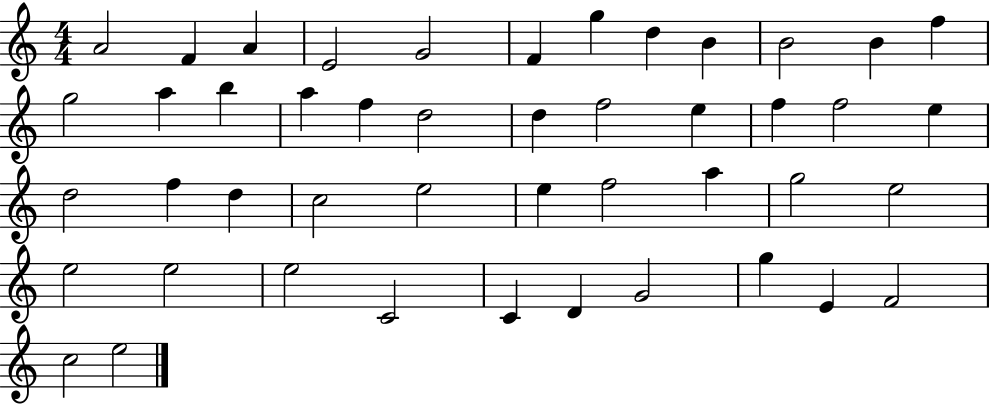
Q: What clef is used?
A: treble